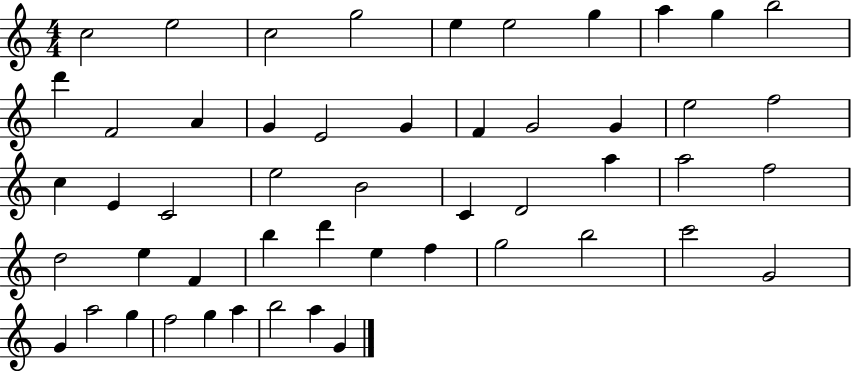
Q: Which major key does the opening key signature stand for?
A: C major